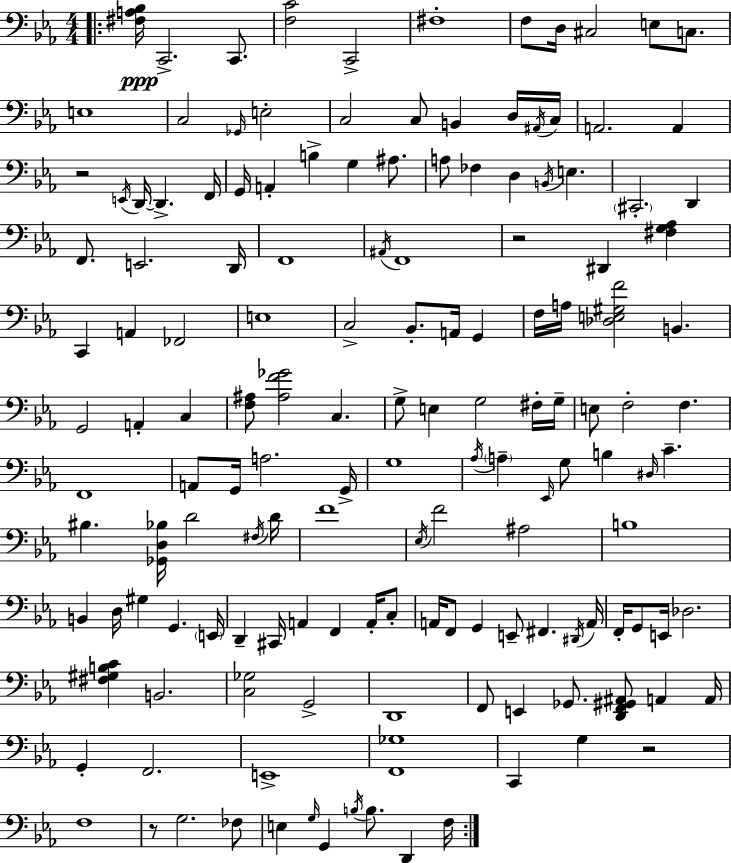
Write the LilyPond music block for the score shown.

{
  \clef bass
  \numericTimeSignature
  \time 4/4
  \key ees \major
  \repeat volta 2 { \bar ".|:" <fis a bes>16\ppp c,2.-> c,8. | <f c'>2 c,2-> | fis1-. | f8 d16 cis2 e8 c8. | \break e1 | c2 \grace { ges,16 } e2-. | c2 c8 b,4 d16 \acciaccatura { ais,16 } c16 | a,2. a,4 | \break r2 \acciaccatura { e,16 } d,16~ d,4.-> f,16 | g,16 a,4-. b4-> g4 ais8. | a8 fes4 d4 \acciaccatura { b,16 } e4. | \parenthesize cis,2.-. d,4 | \break f,8. e,2. d,16 | f,1 | \acciaccatura { ais,16 } f,1 | r2 dis,4 <fis g aes>4 | \break c,4 a,4 fes,2 | e1 | c2-> bes,8.-. a,16 g,4 | f16 a16 <des e gis f'>2 b,4. | \break g,2 a,4-. c4 | <f ais>8 <ais f' ges'>2 c4. | g8-> e4 g2 fis16-. g16-- | e8 f2-. f4. | \break f,1 | a,8 g,16 a2. g,16-> | g1 | \acciaccatura { aes16 } \parenthesize a4-- \grace { ees,16 } g8 b4 \grace { dis16 } c'4.-- | \break bis4. <ges, d bes>16 d'2 \acciaccatura { fis16 } d'16 | f'1 | \acciaccatura { ees16 } f'2 ais2 | b1 | \break b,4 d16 gis4 g,4. \parenthesize e,16 | d,4-- cis,16 a,4 f,4 a,16-. c8-. | a,16 f,8 g,4 e,8-- fis,4. \acciaccatura { dis,16 } a,16 | f,16-. g,8 e,16 des2. | \break <fis gis b c'>4 b,2. | <c ges>2 g,2-> | d,1 | f,8 e,4 ges,8. <d, f, gis, ais,>8 a,4 a,16 | \break g,4-. f,2. | e,1-> | <f, ges>1 | c,4 g4 r2 | \break f1 | r8 g2. fes8 | e4 \grace { g16 } g,4 \acciaccatura { b16 } b8. d,4 f16 | }
}